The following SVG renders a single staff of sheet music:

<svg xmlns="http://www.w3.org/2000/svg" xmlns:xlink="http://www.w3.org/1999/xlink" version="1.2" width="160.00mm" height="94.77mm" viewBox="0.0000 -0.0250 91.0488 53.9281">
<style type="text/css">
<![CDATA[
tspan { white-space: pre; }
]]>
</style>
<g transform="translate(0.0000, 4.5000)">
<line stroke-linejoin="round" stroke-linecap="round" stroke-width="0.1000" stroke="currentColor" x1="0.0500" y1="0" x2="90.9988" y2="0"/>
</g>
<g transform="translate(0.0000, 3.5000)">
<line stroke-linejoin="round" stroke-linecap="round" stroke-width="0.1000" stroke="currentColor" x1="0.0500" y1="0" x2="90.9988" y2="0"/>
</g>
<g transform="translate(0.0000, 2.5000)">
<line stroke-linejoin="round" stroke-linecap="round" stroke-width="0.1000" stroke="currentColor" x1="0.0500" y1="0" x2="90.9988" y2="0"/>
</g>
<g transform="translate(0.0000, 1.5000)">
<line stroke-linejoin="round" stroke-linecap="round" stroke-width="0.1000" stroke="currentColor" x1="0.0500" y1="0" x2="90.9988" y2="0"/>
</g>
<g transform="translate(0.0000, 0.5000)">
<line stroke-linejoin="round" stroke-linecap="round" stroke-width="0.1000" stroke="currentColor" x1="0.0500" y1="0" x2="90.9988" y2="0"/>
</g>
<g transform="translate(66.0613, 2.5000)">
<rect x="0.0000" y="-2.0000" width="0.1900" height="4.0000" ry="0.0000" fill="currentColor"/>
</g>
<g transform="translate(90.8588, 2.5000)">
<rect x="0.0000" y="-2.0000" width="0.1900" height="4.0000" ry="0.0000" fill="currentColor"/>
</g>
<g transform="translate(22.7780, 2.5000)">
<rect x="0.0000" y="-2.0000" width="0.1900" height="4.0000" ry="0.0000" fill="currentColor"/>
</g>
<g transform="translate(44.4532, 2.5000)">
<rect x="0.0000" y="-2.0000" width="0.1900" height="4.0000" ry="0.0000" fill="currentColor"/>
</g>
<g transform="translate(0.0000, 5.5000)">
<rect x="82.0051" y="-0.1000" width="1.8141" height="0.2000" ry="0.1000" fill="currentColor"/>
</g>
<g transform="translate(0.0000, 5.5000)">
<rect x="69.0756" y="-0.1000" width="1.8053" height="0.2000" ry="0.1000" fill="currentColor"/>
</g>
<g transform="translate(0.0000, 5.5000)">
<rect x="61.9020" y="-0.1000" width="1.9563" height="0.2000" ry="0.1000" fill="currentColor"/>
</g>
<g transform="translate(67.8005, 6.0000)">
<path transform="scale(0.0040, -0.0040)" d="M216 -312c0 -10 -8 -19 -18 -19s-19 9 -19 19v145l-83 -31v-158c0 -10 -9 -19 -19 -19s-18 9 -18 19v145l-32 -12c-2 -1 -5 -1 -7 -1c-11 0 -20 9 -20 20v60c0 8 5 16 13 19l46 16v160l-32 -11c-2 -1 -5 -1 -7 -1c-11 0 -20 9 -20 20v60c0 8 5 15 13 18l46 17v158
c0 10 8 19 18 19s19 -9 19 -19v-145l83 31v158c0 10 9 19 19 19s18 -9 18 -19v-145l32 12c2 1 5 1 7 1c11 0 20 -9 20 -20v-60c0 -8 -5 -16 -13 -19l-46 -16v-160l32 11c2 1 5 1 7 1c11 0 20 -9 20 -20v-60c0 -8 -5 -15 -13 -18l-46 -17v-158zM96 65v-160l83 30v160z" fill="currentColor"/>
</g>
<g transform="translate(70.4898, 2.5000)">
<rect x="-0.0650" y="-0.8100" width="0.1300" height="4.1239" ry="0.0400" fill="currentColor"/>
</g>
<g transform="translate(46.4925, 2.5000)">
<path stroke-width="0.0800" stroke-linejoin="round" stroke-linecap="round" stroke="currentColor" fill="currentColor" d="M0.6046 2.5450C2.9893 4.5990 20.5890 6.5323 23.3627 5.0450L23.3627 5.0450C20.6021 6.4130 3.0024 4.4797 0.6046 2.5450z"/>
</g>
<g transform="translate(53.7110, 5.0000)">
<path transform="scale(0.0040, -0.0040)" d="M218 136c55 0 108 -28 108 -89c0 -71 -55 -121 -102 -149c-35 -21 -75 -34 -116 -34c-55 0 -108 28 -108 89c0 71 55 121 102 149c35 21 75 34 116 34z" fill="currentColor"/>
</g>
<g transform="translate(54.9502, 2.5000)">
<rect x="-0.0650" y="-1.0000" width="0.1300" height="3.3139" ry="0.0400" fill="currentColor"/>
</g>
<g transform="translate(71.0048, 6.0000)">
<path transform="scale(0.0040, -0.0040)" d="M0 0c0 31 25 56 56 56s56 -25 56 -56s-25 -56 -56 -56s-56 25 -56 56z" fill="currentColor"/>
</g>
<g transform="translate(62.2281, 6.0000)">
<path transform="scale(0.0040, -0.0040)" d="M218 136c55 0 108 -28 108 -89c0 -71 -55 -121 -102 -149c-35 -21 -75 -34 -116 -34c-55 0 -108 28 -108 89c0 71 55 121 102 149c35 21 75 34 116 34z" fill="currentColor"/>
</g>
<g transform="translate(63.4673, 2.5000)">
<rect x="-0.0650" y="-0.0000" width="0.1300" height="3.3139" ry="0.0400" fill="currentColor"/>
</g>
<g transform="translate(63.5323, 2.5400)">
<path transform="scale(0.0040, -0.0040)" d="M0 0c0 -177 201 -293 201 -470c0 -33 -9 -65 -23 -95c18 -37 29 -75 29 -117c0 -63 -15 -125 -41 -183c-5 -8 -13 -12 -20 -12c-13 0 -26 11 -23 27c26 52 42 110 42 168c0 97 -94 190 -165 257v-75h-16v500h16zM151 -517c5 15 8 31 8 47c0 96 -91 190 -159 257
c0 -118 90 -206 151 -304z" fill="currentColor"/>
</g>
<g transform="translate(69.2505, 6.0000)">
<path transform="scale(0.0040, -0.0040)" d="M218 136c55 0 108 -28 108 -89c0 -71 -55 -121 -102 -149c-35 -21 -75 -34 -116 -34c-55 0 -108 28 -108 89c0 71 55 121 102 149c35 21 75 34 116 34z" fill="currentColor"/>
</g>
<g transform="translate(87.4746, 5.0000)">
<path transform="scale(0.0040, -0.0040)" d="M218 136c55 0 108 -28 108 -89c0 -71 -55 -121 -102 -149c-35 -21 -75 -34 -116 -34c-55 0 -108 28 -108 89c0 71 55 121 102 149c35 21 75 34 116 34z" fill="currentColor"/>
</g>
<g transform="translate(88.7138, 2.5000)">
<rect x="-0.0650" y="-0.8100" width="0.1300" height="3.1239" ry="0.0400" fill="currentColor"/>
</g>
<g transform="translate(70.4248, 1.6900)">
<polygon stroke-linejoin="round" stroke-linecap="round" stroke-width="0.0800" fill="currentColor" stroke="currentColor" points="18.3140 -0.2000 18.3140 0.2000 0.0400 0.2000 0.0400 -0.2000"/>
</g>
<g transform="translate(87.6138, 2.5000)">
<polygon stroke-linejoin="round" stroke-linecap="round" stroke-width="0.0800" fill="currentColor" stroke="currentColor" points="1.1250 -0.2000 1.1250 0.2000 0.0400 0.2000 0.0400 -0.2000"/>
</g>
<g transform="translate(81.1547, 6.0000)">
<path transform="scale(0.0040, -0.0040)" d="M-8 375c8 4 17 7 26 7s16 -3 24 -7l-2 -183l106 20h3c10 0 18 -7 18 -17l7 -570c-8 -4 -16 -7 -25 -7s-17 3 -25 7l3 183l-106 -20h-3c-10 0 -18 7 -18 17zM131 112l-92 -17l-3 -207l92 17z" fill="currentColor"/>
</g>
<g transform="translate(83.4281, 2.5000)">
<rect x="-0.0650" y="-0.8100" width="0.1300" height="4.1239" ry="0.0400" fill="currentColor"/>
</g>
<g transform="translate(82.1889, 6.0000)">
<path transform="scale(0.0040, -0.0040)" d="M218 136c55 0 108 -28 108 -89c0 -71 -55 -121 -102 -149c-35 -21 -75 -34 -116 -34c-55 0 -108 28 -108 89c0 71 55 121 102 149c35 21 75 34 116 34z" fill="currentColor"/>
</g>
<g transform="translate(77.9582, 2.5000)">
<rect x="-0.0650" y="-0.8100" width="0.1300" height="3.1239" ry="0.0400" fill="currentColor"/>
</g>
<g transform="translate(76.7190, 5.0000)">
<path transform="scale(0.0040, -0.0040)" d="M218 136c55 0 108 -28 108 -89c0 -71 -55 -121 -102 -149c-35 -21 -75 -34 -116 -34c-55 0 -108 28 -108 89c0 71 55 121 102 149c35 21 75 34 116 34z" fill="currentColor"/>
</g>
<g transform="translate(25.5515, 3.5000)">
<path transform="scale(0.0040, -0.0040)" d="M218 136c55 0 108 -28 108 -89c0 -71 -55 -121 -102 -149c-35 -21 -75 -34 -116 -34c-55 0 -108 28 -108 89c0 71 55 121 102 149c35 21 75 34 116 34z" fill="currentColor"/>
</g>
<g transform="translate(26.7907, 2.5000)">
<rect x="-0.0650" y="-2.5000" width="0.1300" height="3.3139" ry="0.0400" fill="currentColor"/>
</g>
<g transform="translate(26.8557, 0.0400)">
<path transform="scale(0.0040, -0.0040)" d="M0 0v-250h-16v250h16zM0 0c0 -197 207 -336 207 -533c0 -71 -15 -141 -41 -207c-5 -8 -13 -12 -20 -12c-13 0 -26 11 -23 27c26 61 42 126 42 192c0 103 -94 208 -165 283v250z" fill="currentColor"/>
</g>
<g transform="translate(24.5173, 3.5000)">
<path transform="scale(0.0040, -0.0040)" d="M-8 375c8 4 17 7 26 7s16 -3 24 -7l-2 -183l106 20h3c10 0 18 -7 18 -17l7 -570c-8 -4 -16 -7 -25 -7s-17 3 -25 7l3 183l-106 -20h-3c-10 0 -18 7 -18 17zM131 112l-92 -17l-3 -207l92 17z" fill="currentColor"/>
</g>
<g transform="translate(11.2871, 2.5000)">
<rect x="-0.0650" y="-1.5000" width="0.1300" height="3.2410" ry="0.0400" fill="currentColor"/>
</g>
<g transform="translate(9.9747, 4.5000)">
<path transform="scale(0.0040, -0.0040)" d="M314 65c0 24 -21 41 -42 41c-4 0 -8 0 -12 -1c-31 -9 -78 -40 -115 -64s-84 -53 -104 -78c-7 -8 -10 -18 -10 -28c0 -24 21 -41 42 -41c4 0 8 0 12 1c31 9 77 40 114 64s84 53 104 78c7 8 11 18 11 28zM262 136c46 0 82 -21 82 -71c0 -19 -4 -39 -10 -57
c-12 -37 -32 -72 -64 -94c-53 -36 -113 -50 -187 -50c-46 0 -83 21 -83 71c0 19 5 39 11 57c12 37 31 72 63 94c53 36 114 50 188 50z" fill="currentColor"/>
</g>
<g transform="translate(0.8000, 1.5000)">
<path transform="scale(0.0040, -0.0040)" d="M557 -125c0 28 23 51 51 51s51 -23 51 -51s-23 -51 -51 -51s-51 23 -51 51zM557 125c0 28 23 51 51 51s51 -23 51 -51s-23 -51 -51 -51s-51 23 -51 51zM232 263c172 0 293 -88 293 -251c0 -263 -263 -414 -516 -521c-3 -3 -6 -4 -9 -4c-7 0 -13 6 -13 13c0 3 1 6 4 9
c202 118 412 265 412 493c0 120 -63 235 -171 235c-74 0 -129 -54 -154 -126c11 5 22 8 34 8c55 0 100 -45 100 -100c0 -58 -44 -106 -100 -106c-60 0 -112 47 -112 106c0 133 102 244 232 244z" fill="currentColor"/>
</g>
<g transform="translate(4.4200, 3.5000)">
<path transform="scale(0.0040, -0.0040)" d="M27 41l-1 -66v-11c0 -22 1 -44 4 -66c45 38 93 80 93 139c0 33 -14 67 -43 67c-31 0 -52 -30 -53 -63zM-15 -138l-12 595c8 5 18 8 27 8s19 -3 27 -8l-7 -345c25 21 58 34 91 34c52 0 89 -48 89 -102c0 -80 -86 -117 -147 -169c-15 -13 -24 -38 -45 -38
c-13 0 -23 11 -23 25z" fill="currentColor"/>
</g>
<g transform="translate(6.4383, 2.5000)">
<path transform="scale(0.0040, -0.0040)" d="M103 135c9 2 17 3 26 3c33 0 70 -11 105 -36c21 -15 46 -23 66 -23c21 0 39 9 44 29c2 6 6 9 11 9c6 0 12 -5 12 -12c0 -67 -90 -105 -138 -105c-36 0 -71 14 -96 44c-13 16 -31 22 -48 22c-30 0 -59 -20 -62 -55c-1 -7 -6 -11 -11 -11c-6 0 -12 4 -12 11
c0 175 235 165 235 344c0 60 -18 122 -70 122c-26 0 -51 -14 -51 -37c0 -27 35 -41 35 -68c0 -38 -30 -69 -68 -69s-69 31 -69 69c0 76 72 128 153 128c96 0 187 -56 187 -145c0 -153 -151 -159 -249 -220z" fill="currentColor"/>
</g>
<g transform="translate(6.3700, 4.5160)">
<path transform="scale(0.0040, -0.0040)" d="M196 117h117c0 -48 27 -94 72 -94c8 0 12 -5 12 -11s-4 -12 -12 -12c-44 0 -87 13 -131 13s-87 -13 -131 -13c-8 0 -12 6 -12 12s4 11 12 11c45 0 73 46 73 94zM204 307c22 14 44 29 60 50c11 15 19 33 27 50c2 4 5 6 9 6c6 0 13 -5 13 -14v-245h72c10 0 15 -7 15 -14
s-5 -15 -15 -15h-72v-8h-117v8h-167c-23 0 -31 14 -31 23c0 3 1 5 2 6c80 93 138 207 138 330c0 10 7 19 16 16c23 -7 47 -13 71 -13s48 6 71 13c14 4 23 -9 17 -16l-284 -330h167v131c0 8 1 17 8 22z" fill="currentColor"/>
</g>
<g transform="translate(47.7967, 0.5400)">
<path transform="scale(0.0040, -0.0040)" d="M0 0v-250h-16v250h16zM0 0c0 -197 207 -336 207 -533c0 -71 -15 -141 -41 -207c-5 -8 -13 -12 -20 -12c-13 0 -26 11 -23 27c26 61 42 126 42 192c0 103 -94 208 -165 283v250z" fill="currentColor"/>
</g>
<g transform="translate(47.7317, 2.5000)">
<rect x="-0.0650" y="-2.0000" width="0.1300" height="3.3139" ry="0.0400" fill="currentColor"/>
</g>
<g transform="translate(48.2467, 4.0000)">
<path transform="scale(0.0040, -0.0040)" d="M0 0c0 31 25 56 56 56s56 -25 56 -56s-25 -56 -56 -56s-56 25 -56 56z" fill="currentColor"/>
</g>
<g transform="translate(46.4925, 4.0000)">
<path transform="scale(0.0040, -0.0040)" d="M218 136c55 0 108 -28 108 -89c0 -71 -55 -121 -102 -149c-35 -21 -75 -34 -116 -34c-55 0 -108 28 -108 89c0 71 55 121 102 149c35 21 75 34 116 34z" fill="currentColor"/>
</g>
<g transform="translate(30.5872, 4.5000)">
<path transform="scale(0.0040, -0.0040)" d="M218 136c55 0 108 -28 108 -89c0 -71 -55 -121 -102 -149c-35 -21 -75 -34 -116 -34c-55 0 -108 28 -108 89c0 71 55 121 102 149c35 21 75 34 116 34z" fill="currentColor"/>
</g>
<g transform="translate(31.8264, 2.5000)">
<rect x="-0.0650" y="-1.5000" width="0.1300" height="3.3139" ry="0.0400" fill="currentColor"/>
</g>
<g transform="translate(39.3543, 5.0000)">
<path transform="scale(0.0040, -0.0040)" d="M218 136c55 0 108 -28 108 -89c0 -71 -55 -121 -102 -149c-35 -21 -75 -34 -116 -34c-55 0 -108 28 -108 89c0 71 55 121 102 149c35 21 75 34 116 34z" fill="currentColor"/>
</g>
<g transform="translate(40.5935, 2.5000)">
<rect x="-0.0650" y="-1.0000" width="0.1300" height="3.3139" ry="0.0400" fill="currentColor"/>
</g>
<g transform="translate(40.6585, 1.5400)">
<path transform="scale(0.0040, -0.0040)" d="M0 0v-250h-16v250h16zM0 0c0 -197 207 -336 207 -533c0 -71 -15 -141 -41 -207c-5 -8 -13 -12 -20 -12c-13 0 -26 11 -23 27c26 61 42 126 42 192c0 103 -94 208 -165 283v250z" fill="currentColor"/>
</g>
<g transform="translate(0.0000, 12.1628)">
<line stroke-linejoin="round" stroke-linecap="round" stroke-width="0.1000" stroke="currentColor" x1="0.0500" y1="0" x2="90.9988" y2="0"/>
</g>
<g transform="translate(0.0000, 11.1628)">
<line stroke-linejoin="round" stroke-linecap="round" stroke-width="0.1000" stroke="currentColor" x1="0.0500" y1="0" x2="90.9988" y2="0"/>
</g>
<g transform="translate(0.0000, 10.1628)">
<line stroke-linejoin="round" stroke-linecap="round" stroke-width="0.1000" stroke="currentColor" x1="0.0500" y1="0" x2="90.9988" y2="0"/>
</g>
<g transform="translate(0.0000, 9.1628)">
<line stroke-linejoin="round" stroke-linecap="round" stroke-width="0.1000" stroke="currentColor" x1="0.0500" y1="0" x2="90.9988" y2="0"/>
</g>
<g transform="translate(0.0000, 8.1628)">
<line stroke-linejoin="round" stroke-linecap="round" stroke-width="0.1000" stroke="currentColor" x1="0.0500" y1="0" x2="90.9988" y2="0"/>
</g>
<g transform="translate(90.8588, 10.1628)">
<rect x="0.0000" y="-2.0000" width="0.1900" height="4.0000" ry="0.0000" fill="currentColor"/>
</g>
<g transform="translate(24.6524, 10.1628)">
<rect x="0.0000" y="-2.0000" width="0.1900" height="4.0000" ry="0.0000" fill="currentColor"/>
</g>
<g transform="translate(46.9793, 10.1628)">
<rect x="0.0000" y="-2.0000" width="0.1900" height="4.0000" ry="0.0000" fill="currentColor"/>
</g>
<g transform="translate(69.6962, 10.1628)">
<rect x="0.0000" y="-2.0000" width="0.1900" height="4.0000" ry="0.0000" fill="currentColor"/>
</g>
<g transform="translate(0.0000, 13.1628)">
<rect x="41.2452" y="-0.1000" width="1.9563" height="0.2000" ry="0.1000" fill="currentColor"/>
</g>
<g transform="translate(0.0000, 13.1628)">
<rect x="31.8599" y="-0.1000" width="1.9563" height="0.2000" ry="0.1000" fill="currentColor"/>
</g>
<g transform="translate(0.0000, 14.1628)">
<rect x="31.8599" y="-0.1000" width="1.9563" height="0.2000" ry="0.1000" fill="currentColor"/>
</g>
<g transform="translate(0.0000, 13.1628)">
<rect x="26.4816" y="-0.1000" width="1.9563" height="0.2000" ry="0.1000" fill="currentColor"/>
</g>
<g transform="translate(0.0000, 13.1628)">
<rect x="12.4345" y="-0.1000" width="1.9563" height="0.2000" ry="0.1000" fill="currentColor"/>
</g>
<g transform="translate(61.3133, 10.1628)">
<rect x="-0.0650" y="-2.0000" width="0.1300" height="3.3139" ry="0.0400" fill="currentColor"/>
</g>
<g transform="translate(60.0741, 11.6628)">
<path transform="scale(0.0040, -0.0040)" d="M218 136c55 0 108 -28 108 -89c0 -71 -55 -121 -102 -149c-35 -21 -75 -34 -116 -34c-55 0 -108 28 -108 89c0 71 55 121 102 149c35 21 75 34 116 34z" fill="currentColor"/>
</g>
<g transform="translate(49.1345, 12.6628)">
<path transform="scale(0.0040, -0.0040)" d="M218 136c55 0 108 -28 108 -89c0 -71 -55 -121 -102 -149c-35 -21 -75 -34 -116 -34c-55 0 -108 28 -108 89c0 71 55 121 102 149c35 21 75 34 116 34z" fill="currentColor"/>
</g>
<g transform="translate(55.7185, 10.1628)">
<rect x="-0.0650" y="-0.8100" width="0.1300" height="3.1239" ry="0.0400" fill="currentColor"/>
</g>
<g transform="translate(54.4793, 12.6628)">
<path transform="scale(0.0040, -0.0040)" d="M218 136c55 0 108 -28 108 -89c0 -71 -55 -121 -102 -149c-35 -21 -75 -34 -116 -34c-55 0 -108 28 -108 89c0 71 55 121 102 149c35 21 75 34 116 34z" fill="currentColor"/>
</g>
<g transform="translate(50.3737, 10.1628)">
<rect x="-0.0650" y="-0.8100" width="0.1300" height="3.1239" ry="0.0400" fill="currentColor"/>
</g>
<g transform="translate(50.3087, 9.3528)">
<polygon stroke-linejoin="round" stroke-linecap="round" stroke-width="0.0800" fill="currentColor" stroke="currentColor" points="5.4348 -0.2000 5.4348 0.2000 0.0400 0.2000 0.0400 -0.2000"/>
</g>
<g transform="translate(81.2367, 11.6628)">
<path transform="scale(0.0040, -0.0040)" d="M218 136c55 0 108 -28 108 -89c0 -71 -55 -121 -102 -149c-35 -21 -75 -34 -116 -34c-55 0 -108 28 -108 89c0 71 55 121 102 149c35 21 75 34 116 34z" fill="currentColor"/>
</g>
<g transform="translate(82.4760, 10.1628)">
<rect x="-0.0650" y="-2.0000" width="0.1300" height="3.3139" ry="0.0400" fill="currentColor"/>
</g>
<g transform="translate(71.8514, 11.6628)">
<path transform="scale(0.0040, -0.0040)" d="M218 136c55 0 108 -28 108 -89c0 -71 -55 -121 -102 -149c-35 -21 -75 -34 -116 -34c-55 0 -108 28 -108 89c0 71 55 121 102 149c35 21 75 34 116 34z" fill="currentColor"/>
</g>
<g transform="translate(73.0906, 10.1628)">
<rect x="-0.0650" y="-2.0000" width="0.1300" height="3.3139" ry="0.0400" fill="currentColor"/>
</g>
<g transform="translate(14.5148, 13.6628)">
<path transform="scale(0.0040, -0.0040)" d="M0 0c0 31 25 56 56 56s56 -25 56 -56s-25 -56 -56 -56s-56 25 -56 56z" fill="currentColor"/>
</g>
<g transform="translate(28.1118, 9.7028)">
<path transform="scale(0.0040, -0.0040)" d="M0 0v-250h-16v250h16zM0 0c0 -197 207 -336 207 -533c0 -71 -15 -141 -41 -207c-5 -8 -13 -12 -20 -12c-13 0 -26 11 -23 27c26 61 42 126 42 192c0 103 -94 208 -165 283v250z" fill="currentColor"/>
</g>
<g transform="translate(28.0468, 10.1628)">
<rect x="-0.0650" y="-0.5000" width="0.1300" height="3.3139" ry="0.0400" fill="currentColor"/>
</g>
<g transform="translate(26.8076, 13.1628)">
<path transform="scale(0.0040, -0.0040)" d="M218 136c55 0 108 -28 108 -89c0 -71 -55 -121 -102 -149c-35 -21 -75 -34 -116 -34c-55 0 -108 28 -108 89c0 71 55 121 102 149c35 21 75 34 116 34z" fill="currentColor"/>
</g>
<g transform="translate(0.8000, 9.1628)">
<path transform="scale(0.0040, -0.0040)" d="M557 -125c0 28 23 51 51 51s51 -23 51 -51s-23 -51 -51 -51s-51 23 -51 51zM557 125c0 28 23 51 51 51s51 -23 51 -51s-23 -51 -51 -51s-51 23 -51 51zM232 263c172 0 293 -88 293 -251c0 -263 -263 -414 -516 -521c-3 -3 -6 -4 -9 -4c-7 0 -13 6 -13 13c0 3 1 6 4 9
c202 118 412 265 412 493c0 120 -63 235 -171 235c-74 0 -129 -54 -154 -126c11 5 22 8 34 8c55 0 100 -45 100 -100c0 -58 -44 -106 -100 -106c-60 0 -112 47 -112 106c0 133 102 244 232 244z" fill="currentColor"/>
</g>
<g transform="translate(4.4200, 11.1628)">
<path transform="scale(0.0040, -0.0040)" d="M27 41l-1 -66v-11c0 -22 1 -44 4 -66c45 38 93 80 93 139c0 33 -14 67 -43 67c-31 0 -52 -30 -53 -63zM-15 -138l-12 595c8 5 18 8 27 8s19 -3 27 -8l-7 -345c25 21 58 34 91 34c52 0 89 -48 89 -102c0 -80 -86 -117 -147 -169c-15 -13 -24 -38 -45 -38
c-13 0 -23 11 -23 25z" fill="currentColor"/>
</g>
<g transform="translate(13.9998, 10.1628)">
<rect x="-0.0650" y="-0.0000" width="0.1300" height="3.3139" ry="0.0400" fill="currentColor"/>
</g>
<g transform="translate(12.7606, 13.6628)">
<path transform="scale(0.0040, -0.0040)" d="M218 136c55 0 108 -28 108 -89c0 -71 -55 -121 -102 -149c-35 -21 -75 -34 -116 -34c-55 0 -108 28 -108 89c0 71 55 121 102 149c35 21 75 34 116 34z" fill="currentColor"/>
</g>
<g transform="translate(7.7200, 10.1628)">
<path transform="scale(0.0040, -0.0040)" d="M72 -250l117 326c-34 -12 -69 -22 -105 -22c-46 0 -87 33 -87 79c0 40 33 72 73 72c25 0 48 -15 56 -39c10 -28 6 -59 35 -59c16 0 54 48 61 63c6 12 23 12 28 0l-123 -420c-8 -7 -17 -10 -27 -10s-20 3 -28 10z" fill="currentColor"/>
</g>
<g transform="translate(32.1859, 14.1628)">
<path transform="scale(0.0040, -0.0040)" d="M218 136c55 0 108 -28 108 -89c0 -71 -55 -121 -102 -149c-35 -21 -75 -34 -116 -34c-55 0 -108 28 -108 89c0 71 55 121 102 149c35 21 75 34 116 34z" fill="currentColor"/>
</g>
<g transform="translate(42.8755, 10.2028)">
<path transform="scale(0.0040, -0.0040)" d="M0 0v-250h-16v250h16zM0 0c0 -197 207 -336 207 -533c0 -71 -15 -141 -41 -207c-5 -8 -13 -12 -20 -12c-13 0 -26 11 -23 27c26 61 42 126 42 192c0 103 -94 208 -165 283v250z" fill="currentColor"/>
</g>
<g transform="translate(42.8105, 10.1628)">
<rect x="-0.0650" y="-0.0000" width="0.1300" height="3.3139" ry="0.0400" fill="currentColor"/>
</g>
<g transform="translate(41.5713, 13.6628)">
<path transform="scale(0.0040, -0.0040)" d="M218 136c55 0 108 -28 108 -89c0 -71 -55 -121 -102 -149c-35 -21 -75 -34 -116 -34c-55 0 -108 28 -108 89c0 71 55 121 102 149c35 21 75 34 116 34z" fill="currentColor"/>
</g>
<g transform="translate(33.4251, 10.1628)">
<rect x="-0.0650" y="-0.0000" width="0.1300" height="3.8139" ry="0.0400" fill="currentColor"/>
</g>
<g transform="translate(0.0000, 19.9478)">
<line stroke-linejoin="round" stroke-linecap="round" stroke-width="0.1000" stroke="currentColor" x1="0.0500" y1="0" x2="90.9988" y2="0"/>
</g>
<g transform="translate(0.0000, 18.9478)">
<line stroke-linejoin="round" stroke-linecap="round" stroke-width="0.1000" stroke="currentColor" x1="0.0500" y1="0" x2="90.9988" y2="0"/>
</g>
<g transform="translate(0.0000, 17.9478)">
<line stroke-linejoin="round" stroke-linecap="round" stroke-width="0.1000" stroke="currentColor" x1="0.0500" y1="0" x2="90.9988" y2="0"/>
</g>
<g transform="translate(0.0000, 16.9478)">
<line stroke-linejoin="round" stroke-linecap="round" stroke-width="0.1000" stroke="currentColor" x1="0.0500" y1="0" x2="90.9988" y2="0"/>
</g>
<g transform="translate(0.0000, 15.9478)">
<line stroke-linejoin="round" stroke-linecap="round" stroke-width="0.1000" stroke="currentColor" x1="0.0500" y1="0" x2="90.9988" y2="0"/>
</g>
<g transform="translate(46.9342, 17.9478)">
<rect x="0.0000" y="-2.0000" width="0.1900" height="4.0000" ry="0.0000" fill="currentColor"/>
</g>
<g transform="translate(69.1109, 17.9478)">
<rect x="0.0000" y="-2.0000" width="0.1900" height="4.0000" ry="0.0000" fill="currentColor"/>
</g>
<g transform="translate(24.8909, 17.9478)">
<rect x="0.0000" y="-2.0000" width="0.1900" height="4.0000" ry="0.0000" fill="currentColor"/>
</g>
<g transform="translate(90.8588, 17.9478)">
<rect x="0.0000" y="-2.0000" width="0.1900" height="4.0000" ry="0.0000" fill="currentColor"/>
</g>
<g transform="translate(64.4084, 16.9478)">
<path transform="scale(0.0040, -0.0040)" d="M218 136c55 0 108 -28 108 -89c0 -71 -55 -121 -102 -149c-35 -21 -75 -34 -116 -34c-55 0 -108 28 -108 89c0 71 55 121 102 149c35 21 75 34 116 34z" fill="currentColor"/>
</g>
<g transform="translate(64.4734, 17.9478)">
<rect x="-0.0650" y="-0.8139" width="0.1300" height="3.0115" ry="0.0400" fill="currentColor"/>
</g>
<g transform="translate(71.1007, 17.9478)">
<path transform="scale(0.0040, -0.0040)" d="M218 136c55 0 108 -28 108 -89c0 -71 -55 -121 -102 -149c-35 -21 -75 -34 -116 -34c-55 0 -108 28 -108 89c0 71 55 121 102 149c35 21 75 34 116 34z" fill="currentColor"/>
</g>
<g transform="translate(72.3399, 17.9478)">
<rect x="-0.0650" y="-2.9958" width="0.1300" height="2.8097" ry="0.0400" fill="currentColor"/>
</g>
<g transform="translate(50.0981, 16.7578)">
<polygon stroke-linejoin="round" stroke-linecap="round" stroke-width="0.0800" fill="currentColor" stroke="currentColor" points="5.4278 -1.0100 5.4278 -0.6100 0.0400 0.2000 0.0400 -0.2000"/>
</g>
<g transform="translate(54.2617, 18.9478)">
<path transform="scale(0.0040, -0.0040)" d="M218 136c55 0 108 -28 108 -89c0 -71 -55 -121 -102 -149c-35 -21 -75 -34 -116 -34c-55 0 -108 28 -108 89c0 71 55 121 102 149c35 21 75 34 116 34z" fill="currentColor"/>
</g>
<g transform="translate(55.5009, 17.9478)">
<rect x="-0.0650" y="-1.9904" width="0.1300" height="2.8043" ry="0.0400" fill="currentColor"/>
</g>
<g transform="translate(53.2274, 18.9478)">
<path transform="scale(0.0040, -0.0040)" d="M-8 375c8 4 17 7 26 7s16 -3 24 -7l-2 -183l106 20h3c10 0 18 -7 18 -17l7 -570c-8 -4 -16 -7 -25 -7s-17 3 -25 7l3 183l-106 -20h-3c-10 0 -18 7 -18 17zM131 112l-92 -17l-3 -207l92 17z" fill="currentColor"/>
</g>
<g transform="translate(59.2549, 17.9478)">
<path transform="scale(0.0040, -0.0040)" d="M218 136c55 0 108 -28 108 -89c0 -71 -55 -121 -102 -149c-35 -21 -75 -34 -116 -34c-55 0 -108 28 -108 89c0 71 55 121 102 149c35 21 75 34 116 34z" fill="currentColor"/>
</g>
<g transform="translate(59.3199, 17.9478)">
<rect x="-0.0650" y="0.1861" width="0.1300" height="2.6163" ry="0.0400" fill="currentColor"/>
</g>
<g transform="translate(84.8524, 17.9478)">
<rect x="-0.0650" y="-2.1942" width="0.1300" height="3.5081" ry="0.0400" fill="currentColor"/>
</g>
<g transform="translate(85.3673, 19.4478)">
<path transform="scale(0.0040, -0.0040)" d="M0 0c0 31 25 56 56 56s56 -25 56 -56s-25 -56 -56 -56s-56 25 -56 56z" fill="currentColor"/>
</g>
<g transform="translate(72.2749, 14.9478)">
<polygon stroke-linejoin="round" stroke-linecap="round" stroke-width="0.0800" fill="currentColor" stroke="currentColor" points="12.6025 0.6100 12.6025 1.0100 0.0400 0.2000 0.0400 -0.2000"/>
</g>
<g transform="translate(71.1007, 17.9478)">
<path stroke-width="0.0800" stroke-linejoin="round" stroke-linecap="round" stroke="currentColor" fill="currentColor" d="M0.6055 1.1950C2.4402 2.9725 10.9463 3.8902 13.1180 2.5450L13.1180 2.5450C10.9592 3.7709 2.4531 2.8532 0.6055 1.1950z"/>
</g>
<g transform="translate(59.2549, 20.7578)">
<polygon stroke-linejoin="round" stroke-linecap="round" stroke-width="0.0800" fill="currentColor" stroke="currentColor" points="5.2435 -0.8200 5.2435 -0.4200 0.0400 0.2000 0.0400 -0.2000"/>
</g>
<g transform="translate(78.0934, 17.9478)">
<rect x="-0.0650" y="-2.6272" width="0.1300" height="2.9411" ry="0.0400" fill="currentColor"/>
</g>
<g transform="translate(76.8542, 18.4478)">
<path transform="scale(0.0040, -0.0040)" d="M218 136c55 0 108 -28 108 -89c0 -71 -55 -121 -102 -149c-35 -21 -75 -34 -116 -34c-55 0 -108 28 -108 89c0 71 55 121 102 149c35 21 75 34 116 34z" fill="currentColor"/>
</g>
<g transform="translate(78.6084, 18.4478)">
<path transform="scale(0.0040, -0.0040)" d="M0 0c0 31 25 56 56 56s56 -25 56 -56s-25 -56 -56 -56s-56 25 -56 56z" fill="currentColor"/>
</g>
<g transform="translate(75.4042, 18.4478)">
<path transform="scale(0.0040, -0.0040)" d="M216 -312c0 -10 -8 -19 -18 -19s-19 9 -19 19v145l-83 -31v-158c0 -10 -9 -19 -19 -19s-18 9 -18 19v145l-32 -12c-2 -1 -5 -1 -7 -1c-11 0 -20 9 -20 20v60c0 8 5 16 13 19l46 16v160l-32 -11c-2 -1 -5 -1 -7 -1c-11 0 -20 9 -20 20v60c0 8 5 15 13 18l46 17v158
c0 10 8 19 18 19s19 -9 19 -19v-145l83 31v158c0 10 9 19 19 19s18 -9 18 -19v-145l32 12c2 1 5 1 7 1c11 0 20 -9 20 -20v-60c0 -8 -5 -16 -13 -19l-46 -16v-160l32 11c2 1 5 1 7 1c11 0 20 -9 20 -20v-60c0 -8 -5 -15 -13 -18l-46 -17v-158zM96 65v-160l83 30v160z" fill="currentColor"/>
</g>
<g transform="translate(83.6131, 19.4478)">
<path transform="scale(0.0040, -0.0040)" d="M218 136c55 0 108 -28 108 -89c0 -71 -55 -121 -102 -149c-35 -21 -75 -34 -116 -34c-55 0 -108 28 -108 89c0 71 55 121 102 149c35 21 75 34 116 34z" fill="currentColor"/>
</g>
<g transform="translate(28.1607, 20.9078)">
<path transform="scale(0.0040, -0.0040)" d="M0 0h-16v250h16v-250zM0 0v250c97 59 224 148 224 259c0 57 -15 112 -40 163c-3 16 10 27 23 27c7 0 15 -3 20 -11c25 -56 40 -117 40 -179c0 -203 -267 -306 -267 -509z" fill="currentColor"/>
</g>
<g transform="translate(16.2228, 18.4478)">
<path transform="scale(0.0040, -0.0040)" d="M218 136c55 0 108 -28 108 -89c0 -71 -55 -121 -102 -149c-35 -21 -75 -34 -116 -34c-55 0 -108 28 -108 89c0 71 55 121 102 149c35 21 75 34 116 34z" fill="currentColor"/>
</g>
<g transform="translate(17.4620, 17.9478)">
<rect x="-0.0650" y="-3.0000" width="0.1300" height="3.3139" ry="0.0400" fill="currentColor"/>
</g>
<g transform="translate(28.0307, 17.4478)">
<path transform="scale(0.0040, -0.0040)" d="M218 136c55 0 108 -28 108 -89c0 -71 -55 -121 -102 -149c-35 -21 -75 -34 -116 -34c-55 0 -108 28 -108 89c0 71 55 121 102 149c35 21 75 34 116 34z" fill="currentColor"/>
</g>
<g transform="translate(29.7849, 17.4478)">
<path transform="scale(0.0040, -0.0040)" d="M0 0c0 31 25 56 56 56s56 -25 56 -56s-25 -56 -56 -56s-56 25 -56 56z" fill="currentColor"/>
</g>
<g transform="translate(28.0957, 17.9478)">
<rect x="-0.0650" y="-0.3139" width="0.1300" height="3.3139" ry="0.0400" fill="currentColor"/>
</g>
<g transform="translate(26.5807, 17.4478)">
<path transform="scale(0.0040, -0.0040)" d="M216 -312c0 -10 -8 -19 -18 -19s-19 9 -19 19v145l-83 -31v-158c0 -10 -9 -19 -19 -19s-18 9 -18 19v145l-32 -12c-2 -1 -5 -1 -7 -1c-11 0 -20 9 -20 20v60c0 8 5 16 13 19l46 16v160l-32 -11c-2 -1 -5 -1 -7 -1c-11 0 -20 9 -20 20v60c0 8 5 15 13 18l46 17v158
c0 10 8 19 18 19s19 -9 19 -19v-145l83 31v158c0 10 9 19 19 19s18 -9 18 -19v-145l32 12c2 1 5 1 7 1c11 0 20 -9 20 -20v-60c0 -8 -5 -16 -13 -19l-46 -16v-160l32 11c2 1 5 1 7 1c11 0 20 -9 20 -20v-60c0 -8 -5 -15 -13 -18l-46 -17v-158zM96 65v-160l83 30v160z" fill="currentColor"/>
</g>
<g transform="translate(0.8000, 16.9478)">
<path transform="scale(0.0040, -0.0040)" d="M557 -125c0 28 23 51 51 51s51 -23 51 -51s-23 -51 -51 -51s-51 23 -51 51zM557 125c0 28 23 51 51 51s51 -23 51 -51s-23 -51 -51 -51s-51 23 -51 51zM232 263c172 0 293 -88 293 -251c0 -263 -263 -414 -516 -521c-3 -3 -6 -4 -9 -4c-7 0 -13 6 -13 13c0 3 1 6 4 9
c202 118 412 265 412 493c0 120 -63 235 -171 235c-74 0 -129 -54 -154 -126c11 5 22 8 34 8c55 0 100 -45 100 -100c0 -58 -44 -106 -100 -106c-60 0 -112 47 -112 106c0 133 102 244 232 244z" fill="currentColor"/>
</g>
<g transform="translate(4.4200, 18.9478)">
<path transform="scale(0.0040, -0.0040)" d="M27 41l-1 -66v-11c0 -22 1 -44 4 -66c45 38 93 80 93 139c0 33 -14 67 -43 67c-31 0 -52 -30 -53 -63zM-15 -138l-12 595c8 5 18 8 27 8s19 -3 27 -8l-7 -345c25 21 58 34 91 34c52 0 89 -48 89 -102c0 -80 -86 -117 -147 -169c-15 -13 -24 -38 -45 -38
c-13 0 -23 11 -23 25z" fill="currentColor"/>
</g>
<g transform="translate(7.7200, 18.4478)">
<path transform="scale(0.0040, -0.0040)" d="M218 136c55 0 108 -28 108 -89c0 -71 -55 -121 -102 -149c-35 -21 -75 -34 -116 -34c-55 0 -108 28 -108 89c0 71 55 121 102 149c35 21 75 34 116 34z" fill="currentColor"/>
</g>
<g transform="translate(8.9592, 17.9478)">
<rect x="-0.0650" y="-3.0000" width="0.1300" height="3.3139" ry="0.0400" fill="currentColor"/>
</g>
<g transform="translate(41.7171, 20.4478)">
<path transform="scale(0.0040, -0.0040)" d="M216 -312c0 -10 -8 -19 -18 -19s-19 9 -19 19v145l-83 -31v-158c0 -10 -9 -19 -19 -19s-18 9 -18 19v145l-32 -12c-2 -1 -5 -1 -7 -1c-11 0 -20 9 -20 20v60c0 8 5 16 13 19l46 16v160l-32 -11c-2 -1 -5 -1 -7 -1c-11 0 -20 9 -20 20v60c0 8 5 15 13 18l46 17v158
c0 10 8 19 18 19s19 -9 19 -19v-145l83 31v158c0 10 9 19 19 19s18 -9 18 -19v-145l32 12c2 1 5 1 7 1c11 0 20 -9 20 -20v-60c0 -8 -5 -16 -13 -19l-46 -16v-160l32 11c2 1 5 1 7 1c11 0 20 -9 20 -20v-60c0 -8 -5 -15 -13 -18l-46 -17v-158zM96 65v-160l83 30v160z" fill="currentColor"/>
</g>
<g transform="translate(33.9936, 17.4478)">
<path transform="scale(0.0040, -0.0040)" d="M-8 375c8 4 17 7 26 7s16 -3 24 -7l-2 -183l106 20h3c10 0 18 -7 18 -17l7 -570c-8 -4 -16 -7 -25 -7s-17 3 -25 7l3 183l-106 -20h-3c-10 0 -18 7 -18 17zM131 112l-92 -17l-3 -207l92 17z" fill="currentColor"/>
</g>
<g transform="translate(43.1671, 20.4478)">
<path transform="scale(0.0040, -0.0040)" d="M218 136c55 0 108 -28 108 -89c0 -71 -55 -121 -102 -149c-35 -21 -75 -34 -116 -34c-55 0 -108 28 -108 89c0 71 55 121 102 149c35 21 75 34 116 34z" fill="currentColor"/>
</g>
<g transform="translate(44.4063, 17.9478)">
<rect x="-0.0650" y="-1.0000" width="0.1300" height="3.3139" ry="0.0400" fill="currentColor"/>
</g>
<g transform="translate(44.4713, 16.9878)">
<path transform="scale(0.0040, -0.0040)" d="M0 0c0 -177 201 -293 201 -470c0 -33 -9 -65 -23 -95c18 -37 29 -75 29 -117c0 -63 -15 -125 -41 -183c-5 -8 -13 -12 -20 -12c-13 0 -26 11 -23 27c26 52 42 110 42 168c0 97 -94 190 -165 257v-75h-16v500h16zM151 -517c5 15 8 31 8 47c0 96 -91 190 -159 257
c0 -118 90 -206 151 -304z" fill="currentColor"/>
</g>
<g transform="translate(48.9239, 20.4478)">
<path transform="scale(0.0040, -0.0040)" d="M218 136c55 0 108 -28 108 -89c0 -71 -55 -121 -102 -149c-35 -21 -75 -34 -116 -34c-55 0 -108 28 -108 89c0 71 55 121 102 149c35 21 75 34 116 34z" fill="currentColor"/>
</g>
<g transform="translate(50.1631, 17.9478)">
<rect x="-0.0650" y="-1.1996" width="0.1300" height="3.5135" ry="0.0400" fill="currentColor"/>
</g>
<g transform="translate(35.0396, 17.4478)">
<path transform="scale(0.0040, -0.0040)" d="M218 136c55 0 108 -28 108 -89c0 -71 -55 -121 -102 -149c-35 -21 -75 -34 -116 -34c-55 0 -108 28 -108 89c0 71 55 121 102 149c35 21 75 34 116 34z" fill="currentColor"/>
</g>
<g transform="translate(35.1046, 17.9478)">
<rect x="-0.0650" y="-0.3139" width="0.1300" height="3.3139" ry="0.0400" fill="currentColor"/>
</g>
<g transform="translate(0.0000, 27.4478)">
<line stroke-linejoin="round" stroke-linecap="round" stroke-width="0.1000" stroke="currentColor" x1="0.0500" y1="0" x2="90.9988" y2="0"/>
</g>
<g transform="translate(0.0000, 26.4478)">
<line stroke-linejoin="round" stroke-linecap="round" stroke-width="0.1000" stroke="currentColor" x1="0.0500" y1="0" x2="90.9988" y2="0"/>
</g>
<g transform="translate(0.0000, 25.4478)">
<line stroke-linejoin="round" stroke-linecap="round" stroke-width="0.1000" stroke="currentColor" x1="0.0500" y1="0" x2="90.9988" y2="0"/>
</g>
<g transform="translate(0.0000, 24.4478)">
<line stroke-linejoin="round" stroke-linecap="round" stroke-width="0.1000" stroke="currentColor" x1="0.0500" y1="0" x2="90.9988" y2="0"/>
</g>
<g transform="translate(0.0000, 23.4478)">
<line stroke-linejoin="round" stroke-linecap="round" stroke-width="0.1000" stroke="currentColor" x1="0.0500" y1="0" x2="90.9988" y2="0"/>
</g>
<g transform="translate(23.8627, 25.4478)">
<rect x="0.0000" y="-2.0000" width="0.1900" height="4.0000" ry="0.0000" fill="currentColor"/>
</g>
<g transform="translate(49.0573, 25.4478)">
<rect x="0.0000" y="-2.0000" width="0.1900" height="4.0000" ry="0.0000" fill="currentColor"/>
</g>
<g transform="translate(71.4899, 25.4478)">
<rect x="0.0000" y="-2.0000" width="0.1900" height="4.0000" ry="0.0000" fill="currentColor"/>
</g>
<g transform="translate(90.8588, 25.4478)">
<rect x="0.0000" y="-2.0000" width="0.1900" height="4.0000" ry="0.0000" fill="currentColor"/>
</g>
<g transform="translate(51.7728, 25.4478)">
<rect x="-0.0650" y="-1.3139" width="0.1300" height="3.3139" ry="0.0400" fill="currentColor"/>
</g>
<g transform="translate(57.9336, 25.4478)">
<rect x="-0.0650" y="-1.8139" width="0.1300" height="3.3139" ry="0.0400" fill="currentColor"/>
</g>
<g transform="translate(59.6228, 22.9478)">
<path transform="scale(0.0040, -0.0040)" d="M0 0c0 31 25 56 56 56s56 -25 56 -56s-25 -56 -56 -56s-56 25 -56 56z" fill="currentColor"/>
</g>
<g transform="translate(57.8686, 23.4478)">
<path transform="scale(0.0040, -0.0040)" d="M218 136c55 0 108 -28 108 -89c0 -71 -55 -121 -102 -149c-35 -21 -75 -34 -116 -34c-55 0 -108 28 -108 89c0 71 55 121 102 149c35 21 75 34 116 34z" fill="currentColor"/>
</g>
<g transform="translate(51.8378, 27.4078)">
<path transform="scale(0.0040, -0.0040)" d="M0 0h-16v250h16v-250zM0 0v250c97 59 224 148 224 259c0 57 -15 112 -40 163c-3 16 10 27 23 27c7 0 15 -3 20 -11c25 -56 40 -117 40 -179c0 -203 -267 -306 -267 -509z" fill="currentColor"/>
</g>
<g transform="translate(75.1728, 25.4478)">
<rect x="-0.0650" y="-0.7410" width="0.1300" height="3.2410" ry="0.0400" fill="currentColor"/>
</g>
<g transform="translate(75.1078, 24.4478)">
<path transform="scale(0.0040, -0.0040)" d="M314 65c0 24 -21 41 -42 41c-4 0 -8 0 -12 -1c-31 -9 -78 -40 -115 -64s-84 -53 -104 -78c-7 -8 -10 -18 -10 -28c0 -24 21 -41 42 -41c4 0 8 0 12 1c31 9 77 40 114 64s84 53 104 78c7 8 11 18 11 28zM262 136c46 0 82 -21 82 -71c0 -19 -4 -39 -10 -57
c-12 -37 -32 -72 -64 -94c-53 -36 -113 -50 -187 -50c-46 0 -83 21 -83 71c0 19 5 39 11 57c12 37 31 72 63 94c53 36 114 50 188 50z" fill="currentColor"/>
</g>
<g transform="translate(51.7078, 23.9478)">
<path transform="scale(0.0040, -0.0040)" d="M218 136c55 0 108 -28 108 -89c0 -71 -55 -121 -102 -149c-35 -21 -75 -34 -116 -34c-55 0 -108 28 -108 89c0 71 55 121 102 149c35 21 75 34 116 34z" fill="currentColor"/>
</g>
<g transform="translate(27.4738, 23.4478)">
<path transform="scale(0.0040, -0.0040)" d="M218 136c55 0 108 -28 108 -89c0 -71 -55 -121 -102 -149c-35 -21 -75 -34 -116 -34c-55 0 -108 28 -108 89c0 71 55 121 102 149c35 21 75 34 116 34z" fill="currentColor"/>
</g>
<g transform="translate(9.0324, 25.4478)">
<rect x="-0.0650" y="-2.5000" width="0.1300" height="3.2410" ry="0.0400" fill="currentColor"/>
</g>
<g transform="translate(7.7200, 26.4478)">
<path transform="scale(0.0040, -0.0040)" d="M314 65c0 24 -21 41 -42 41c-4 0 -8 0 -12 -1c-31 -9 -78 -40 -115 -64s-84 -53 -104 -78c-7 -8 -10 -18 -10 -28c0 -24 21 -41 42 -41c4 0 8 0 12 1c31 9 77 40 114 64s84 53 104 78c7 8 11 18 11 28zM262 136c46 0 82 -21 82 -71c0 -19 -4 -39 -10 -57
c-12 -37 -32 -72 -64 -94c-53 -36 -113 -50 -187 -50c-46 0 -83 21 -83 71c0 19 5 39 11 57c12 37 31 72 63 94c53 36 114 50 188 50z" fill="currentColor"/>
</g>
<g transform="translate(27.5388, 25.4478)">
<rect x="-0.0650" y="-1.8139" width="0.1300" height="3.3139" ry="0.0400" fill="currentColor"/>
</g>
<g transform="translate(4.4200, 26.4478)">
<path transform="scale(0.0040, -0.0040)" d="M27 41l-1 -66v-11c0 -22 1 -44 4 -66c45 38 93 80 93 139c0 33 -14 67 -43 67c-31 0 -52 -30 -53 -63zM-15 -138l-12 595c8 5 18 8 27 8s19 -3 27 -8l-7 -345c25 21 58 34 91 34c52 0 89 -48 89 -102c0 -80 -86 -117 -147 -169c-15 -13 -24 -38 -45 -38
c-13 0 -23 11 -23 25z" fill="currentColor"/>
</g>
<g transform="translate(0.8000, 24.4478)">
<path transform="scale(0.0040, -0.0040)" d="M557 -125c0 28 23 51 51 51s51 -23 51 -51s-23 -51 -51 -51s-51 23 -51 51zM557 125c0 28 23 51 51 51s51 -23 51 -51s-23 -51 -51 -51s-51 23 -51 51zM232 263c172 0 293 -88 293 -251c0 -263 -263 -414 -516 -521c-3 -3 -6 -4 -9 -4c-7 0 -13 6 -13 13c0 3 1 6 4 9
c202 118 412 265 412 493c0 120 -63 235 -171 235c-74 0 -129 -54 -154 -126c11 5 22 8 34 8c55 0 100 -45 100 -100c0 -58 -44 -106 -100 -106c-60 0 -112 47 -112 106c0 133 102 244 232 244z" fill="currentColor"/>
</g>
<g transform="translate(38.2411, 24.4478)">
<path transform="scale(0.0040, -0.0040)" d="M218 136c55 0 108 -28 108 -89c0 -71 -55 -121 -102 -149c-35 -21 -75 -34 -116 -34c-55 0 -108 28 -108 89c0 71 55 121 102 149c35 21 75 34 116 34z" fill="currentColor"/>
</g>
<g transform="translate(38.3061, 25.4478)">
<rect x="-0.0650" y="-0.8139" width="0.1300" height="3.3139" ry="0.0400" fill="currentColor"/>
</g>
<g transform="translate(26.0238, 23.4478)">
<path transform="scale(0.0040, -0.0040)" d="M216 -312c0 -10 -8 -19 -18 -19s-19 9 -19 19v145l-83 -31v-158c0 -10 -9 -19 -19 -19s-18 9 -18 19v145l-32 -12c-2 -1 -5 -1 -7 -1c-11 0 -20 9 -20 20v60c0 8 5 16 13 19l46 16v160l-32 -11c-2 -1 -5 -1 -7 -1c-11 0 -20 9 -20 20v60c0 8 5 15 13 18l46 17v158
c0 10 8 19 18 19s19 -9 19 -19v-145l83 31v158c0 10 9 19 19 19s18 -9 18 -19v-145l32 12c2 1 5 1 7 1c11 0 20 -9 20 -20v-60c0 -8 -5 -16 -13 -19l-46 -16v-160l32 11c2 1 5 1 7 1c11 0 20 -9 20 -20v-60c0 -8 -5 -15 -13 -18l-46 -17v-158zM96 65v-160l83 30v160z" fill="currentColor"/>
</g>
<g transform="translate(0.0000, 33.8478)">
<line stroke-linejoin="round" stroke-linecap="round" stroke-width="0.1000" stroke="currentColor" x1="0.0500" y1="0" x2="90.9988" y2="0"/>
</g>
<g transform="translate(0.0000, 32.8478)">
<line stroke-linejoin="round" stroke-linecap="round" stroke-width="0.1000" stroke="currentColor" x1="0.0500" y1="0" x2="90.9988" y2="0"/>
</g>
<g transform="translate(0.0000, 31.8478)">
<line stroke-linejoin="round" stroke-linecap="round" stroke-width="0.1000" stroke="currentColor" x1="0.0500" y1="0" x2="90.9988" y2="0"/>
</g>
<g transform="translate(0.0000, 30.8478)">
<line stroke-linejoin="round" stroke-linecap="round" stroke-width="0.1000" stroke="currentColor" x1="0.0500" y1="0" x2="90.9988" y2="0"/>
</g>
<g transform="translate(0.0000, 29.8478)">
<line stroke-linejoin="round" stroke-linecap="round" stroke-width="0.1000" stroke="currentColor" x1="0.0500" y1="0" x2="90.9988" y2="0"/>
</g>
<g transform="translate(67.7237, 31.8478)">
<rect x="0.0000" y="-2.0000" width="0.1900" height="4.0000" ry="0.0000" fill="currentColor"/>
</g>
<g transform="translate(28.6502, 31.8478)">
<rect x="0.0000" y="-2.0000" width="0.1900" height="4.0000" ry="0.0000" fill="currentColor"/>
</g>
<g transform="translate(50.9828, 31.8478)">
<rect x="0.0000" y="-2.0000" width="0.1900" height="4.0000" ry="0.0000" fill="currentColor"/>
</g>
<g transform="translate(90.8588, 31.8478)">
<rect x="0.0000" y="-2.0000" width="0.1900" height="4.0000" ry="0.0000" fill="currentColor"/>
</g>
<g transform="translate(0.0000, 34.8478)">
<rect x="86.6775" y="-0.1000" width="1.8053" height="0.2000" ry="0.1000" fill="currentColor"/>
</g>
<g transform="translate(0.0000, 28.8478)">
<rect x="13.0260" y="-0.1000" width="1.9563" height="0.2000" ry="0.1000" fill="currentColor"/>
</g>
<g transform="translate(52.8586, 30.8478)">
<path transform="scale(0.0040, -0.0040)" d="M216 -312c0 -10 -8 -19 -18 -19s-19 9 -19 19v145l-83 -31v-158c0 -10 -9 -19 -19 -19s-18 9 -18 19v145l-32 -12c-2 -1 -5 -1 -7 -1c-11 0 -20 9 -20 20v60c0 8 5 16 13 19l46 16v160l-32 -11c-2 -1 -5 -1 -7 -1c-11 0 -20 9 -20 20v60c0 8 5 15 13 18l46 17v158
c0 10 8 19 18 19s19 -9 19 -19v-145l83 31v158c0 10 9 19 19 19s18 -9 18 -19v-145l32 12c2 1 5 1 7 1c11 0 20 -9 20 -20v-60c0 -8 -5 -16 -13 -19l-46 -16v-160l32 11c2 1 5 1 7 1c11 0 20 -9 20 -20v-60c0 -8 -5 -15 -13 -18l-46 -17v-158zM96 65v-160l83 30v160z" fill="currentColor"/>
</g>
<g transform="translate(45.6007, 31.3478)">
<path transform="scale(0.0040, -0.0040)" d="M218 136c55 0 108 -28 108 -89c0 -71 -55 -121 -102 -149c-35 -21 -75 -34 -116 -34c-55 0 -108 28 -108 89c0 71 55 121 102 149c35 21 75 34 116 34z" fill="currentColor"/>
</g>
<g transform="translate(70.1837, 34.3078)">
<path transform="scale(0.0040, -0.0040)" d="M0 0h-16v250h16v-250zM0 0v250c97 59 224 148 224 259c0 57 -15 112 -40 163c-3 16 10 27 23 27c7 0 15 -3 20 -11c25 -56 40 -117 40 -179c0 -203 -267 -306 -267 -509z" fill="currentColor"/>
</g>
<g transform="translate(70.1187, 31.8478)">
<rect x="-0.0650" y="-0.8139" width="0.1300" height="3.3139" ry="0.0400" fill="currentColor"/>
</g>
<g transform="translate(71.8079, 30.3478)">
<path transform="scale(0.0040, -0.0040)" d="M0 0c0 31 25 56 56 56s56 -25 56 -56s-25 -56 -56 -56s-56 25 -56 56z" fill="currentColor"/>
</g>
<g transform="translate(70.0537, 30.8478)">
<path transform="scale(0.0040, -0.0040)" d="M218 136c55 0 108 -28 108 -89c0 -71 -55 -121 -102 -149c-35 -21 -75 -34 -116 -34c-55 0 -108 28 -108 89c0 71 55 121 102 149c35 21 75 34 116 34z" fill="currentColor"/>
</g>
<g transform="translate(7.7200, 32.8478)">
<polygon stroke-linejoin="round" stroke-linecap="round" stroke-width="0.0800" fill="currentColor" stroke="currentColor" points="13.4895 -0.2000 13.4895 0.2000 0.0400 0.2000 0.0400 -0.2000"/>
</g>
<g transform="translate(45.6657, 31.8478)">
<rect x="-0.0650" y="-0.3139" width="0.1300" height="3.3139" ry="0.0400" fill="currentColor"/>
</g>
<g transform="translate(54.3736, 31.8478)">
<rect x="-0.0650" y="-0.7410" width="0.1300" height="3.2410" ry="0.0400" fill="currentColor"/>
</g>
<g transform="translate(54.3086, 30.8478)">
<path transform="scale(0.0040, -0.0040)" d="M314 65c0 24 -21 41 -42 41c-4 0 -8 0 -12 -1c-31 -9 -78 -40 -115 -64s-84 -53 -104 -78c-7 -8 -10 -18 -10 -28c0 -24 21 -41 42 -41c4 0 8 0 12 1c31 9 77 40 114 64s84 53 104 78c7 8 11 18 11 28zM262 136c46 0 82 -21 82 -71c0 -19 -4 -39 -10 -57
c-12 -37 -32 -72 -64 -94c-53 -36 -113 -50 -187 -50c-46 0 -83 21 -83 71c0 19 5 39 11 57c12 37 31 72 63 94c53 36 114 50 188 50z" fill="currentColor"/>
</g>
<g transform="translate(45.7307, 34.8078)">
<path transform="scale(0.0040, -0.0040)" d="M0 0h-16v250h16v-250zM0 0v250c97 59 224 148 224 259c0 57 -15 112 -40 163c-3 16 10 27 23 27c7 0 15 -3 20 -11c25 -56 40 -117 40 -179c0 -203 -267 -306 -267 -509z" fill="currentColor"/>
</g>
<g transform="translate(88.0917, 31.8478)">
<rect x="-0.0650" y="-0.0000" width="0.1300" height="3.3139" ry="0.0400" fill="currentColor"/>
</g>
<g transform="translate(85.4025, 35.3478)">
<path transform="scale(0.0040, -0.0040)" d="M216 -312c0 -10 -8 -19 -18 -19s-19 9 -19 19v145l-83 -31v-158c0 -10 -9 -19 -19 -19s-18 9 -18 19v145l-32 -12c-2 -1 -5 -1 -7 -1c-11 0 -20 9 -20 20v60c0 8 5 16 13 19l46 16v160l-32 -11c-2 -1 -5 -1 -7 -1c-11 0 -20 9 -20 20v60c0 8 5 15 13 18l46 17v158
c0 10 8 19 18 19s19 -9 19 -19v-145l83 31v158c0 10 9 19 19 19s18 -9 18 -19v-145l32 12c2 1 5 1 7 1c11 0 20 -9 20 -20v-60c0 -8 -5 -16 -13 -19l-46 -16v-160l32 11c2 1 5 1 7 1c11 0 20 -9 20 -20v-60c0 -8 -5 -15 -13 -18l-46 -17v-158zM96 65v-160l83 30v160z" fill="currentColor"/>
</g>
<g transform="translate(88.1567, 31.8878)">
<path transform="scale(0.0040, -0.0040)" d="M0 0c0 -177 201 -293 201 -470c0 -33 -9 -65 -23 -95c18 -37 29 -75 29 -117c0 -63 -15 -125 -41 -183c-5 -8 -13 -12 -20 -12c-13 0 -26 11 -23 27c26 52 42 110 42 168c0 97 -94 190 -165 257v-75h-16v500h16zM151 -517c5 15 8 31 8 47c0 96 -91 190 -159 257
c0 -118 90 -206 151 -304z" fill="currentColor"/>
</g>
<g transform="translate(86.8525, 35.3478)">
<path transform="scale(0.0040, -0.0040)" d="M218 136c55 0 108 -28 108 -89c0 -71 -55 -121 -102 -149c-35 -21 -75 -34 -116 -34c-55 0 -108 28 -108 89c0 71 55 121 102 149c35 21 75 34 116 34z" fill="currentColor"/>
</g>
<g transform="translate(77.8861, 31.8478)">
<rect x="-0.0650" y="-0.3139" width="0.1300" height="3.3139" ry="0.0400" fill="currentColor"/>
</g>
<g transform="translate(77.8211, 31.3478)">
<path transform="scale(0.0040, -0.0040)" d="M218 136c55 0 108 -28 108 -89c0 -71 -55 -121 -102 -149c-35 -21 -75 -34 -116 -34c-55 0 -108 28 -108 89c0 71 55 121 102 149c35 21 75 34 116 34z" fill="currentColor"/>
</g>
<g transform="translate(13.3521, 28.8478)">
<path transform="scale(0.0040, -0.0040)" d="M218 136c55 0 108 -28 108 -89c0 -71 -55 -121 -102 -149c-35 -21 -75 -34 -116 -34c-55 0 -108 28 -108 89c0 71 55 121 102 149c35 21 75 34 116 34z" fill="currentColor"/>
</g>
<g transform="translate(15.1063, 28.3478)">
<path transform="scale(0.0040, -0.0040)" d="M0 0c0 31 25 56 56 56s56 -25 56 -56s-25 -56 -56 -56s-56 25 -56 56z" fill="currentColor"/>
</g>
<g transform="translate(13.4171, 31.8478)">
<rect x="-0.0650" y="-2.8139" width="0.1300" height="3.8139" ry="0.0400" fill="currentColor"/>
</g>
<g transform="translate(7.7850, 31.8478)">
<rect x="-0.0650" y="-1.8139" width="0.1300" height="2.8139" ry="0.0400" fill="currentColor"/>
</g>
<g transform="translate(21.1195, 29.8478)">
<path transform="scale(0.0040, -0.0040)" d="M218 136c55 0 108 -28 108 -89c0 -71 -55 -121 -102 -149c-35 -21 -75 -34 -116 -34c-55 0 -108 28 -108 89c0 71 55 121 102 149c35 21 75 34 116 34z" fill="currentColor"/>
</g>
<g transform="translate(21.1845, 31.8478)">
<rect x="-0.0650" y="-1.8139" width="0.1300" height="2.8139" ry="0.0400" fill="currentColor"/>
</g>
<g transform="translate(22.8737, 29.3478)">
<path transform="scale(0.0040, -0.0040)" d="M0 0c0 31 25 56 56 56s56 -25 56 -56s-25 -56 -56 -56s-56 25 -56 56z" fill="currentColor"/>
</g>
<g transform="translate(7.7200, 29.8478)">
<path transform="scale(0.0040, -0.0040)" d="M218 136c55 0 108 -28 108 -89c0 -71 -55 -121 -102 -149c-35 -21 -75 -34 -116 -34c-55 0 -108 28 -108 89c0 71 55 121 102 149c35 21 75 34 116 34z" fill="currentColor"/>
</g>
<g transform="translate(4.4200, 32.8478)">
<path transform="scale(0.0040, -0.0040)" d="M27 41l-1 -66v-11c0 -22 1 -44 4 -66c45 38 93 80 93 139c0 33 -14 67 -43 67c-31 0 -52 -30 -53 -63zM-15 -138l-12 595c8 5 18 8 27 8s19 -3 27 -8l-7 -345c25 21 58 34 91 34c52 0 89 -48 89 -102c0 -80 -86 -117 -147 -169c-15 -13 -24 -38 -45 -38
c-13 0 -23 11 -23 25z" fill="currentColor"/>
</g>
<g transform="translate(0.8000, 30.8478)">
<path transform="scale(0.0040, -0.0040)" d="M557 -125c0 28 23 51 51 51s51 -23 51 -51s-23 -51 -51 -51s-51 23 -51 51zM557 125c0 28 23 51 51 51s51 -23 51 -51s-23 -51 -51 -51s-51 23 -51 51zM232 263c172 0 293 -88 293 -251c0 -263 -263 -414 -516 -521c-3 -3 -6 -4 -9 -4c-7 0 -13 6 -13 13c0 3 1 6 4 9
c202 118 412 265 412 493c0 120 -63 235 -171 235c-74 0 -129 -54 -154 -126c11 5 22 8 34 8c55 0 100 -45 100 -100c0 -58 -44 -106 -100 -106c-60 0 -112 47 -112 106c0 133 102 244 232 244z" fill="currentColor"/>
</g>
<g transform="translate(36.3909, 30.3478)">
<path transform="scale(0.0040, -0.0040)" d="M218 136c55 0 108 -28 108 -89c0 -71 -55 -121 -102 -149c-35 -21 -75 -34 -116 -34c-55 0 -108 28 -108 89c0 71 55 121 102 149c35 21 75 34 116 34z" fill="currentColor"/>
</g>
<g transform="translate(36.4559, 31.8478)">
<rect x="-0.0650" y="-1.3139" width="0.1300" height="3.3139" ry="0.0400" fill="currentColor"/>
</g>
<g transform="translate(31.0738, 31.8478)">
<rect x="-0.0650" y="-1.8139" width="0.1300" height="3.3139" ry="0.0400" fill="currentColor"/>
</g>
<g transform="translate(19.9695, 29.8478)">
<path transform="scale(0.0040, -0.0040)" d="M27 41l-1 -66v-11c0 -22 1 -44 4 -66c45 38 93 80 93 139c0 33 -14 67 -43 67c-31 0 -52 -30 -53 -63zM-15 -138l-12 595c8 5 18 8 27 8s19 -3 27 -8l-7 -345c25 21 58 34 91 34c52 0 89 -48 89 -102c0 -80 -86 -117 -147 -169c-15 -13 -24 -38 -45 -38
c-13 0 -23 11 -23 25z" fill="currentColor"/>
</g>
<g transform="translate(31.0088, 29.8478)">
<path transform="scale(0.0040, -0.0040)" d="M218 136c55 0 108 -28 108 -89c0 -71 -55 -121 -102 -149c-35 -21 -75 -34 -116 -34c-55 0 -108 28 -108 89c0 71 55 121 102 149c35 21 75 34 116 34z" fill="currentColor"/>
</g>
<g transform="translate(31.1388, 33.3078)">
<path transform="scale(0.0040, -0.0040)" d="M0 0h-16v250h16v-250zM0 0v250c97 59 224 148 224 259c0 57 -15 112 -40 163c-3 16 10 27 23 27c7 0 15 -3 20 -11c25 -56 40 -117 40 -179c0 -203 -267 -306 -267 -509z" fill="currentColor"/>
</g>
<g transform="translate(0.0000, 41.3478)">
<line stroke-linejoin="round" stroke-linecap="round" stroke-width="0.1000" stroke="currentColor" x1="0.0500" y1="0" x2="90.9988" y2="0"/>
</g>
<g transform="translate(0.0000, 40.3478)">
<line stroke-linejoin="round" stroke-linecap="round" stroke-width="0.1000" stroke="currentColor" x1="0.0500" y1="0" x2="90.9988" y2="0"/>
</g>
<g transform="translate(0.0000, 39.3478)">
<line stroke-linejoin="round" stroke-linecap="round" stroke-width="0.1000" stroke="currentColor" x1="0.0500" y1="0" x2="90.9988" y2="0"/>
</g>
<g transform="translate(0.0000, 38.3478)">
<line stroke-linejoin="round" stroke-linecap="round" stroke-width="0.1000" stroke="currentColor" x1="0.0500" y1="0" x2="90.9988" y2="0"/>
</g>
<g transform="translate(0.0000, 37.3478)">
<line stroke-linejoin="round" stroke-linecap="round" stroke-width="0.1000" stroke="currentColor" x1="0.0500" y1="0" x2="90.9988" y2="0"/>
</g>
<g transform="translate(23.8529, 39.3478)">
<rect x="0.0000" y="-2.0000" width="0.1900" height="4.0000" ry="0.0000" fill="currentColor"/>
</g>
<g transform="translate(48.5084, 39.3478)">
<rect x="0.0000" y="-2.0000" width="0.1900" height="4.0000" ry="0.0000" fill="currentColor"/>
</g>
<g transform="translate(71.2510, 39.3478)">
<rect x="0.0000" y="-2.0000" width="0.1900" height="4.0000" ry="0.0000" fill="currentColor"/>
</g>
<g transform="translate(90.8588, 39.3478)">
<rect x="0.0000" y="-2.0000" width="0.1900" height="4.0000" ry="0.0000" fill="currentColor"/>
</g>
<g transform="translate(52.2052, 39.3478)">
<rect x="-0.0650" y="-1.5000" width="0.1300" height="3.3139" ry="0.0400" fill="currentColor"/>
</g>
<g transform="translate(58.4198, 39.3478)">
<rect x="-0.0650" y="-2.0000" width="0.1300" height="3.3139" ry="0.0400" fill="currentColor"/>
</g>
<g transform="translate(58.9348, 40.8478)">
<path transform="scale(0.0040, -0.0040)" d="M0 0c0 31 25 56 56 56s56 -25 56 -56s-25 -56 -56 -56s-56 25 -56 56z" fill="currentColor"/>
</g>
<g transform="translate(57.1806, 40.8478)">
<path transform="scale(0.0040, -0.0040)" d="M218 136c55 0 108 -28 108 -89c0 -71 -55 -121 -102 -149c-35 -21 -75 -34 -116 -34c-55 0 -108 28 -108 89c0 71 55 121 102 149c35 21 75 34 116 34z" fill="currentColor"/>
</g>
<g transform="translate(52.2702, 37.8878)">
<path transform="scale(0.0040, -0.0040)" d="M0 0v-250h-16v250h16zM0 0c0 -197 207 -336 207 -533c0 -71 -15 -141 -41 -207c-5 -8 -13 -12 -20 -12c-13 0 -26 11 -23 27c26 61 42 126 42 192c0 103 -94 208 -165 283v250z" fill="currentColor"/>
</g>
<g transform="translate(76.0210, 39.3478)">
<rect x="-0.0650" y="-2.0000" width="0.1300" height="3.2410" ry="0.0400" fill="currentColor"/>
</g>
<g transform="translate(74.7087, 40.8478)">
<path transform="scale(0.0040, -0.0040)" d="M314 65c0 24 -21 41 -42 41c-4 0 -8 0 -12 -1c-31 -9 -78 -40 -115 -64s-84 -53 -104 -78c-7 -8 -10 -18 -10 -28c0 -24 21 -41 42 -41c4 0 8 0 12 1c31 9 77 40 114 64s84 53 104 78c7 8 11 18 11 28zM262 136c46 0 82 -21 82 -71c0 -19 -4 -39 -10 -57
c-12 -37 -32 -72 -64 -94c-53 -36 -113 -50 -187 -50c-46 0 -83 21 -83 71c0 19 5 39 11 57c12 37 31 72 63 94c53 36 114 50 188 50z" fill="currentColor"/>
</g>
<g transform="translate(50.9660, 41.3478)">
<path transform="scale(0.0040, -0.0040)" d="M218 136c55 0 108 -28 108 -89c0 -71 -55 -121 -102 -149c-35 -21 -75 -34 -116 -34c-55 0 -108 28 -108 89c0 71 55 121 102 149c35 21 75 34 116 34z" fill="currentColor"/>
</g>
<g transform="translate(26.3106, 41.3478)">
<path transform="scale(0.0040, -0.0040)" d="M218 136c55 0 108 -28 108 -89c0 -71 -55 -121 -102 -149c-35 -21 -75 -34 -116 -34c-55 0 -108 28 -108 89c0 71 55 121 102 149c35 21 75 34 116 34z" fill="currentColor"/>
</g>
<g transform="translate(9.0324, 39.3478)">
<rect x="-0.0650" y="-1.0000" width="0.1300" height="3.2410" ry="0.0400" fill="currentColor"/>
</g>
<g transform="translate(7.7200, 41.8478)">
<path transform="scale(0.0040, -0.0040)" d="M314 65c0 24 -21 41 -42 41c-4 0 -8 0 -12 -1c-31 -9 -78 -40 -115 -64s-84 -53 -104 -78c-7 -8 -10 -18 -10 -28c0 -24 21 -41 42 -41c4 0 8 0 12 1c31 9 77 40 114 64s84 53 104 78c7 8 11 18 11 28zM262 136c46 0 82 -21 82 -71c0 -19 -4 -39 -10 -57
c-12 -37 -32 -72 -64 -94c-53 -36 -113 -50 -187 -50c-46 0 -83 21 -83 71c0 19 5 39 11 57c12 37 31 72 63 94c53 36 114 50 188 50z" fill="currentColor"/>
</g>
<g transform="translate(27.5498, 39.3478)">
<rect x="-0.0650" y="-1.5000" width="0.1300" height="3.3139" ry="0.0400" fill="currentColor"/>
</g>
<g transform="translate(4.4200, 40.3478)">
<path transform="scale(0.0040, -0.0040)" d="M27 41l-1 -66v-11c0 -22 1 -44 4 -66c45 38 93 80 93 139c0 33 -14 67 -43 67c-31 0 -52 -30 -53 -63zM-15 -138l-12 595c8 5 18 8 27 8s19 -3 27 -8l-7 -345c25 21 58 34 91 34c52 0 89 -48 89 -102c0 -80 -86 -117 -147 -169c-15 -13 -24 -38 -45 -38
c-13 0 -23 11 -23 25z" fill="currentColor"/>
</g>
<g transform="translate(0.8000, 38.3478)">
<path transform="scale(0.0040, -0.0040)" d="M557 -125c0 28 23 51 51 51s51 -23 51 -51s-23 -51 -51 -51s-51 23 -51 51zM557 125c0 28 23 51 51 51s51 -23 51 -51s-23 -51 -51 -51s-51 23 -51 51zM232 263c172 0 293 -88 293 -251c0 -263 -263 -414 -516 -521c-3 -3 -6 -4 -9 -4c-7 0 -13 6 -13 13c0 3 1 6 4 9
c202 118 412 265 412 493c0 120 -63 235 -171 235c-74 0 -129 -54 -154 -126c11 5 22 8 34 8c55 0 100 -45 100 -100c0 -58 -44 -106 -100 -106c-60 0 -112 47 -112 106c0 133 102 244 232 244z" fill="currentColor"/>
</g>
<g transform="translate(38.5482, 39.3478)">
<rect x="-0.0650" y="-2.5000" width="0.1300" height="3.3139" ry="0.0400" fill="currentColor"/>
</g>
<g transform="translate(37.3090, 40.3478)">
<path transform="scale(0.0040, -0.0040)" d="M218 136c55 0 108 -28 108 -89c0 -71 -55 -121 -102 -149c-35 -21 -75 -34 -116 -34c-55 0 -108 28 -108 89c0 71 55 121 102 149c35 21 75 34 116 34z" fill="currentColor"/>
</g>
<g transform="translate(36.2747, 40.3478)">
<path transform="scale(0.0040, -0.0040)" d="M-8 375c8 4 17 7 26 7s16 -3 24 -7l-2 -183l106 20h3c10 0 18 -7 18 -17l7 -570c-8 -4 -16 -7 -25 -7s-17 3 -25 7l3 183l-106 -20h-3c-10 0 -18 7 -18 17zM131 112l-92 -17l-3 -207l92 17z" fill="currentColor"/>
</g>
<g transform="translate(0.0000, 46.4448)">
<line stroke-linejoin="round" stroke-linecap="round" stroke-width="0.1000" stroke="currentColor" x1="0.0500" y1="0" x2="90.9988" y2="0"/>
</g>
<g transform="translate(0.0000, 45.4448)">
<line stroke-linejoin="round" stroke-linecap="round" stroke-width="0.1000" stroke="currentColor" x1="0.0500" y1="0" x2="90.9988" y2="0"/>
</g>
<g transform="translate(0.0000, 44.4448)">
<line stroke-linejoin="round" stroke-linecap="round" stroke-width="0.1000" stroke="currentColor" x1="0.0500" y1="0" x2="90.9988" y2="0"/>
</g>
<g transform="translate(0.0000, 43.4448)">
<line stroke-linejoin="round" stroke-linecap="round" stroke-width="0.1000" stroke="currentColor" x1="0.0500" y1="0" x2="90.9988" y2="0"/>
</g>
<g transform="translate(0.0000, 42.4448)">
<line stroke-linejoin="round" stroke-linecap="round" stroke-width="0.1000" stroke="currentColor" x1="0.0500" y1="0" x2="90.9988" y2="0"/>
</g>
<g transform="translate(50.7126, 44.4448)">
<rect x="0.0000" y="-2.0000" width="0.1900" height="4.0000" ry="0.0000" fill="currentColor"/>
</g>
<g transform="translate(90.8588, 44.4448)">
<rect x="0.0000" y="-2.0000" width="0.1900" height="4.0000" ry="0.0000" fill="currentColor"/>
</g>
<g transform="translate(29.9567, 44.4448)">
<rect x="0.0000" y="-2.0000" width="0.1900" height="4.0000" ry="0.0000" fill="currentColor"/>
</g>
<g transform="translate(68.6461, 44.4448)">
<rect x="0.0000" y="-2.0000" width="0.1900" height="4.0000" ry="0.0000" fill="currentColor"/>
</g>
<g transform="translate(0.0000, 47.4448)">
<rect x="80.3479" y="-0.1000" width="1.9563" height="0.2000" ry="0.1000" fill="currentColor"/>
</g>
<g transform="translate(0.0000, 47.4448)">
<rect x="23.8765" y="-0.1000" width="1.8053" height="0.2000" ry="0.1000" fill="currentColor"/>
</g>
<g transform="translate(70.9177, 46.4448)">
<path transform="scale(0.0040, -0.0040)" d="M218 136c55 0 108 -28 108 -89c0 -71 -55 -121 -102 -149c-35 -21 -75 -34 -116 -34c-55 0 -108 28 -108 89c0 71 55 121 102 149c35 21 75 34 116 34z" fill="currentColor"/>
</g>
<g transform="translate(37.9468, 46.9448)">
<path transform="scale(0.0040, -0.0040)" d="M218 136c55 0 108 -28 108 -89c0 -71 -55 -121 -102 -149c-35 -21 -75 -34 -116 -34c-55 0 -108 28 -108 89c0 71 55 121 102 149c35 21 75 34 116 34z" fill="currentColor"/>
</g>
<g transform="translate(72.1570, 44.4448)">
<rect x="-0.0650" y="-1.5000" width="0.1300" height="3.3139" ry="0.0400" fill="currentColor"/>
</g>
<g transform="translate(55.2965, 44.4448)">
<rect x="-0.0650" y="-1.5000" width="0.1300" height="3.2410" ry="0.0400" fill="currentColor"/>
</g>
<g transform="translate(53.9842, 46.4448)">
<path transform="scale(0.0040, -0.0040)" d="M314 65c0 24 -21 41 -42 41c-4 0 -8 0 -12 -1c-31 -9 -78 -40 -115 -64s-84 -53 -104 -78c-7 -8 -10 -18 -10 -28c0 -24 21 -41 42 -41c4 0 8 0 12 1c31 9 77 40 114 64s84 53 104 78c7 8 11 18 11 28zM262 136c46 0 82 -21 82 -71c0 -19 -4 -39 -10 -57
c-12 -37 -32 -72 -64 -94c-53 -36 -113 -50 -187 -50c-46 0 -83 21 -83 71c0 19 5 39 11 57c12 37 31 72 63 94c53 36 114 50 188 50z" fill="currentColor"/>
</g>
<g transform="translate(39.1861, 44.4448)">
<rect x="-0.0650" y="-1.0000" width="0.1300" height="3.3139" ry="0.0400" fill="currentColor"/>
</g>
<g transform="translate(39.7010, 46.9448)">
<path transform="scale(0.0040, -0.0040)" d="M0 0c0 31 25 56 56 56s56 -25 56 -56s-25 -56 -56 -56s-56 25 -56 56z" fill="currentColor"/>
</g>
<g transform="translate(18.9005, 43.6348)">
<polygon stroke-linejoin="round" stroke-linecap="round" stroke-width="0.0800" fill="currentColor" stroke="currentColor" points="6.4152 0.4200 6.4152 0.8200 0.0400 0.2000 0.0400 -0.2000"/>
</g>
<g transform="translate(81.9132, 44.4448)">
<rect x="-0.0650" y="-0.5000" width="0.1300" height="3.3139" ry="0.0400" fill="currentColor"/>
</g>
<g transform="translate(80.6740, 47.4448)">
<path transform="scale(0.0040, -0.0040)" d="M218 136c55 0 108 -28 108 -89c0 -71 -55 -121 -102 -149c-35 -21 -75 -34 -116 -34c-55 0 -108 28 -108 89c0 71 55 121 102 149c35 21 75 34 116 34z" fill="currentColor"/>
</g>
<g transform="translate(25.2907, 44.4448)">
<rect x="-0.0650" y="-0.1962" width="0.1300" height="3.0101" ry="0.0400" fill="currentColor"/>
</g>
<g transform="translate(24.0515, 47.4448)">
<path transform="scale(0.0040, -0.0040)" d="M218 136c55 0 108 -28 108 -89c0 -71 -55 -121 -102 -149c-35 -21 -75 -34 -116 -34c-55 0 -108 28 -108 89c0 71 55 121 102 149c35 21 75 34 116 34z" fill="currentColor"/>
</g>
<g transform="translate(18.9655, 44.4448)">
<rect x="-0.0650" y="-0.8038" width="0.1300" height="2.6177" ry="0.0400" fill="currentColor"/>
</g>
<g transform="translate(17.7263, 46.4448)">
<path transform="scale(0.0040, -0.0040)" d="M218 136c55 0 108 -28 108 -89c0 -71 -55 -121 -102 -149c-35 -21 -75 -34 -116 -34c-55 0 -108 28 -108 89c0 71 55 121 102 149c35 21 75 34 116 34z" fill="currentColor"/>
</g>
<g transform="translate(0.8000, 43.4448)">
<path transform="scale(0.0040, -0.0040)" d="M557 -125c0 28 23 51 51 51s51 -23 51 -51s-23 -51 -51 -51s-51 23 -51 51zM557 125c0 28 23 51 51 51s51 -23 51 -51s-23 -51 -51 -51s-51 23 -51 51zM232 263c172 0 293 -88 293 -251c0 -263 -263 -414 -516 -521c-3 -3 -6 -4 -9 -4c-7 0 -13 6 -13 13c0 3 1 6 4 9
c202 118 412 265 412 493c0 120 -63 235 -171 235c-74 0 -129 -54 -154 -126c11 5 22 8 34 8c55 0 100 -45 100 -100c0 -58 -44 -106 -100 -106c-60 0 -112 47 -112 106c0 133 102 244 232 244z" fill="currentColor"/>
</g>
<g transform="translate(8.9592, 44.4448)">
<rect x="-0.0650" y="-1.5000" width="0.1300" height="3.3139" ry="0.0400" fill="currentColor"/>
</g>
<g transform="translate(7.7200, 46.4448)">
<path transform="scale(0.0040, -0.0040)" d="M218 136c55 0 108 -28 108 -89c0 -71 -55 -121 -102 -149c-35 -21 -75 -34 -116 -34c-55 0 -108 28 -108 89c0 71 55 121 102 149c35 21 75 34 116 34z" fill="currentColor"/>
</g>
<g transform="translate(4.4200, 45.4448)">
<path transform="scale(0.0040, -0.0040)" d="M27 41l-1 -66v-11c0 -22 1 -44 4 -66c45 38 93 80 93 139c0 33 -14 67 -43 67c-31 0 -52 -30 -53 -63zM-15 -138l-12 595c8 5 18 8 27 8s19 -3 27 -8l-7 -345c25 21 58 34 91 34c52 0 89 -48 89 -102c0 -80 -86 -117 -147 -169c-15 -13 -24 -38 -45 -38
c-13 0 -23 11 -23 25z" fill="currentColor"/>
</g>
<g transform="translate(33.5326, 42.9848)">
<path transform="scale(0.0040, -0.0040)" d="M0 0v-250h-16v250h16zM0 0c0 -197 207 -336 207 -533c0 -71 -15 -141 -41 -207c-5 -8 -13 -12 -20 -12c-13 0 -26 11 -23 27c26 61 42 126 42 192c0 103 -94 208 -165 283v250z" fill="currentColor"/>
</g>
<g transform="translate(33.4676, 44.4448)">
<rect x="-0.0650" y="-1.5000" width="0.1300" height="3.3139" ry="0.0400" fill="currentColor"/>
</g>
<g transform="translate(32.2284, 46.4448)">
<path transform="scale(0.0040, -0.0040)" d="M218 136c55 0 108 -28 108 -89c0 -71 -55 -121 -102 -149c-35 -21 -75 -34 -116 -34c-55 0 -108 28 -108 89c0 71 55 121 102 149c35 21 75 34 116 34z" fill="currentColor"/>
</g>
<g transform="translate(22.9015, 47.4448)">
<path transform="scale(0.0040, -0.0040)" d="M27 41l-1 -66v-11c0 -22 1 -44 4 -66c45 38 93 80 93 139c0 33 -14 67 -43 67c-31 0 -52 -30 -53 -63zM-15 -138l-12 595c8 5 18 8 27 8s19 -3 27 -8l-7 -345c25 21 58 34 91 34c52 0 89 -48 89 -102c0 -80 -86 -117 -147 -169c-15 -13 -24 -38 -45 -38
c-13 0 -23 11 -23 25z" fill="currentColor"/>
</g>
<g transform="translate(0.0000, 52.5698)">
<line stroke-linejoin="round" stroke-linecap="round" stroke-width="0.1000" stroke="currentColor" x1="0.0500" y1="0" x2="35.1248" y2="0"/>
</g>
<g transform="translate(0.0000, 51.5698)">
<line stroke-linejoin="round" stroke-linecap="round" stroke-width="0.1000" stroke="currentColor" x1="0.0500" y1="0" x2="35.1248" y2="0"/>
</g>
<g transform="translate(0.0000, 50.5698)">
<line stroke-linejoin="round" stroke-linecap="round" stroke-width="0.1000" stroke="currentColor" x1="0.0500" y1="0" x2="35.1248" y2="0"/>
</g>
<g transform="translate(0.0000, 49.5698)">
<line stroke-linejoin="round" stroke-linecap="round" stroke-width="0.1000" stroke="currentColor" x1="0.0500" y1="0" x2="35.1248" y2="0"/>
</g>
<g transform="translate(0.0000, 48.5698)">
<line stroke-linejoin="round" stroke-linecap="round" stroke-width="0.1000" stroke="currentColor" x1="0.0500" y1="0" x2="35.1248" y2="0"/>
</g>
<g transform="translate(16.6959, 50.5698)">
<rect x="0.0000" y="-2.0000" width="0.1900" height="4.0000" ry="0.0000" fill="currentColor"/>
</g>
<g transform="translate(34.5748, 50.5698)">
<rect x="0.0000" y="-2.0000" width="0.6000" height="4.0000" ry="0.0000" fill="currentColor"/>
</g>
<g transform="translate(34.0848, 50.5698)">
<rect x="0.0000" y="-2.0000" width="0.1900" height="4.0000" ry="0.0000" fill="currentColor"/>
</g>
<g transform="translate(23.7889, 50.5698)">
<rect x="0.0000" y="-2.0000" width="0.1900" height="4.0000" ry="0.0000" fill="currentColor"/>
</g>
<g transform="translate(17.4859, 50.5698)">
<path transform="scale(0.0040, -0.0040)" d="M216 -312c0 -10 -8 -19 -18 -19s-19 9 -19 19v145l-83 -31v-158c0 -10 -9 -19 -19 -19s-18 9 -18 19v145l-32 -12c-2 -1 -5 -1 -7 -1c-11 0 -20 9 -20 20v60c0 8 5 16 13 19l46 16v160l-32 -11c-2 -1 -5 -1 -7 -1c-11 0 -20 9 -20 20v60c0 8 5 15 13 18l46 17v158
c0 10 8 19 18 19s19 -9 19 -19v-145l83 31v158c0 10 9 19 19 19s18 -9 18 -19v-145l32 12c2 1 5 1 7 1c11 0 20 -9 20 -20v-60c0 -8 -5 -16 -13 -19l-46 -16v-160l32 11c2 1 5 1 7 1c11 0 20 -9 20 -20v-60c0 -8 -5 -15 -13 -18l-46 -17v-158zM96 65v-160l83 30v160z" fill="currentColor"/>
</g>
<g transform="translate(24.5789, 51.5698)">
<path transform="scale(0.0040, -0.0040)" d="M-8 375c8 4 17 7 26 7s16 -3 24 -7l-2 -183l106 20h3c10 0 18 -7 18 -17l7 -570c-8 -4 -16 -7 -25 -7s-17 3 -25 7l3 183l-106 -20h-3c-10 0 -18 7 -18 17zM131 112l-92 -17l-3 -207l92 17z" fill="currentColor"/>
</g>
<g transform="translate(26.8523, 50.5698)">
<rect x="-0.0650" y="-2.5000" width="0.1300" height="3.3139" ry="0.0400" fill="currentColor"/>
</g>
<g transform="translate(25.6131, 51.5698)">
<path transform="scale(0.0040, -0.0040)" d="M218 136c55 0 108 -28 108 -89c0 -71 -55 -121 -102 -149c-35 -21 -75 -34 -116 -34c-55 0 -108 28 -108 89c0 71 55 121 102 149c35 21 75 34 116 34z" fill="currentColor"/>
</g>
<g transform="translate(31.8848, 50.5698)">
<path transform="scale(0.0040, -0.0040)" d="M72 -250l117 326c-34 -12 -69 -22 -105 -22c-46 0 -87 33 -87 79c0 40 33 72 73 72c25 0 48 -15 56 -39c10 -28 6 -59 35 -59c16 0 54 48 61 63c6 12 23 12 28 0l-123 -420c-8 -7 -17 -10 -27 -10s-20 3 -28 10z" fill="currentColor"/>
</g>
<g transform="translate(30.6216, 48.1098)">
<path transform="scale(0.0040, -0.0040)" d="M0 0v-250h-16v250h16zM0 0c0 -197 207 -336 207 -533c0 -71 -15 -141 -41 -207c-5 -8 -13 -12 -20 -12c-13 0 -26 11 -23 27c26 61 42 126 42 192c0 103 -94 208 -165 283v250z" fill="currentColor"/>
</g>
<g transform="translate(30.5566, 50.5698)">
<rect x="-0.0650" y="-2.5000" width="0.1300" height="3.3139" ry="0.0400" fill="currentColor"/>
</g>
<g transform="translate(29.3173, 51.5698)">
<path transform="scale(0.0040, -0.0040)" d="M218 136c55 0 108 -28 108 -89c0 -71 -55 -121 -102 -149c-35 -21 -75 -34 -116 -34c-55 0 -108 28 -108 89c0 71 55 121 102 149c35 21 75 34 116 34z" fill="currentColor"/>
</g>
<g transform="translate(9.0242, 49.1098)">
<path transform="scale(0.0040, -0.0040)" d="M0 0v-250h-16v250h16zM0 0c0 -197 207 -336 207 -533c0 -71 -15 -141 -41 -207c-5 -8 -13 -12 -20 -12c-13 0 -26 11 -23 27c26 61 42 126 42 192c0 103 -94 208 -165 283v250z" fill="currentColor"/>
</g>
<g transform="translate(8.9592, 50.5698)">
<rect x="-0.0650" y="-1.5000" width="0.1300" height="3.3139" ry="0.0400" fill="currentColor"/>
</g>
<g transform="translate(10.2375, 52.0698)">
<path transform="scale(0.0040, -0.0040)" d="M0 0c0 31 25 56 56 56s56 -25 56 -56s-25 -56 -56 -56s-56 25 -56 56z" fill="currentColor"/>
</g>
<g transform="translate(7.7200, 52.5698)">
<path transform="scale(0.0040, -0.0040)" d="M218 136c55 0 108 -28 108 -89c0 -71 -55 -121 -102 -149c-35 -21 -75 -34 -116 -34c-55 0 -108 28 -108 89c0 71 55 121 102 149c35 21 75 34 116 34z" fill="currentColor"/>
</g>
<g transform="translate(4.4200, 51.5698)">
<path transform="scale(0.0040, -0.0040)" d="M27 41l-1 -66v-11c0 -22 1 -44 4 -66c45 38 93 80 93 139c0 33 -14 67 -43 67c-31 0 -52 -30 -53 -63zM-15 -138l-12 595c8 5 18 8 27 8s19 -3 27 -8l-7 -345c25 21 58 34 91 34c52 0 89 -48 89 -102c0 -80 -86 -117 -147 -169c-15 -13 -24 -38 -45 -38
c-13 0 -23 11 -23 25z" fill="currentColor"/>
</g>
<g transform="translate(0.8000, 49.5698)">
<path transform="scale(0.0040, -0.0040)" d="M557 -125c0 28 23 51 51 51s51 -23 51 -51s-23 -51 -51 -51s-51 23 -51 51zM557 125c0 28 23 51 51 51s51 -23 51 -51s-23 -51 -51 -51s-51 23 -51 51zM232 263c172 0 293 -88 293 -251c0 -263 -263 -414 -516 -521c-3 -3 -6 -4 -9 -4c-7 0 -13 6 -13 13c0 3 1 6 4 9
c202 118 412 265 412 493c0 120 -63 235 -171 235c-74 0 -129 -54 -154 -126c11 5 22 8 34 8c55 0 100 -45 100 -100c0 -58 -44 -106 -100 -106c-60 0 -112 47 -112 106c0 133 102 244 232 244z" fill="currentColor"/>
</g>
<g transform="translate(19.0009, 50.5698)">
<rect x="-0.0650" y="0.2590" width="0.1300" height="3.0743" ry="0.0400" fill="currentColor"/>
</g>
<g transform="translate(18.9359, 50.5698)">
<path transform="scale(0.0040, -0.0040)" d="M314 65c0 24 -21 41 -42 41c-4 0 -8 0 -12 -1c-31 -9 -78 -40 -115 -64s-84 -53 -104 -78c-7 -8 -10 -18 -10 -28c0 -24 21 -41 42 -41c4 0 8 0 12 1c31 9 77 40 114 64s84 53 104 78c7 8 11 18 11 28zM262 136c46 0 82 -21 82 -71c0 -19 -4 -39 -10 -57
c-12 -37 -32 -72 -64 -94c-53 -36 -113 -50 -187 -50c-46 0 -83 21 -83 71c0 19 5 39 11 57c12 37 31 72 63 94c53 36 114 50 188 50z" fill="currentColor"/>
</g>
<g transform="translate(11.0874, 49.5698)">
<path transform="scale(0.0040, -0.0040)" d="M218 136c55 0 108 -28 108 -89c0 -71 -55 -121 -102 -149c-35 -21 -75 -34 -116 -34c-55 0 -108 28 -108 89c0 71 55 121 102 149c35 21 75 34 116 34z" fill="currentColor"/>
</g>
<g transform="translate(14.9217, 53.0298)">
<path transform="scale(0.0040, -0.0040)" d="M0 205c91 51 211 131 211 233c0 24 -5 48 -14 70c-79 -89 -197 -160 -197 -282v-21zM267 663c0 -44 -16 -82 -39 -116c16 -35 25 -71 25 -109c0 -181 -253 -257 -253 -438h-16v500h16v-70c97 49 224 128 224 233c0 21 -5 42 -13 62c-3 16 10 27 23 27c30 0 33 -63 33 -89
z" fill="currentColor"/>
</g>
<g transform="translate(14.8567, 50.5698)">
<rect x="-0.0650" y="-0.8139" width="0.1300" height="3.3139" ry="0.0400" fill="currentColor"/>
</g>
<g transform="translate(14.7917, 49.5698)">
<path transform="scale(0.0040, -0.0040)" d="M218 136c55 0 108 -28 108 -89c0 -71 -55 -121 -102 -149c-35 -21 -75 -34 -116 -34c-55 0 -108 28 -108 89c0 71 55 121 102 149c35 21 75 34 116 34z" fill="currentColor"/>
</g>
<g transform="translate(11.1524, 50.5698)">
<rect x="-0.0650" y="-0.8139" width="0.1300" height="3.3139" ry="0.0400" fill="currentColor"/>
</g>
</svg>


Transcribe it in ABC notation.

X:1
T:
M:2/4
L:1/8
K:F clef=bass
G,,4 | =B,, G,,2 F,, | (A,,3/2 F,,2 D,,/2 | ^D,,3/2) F,, =D,, F,,/2 |
z D,,3 | E,, C,,2 D,, | F,, F,, A,,2 | A,,2 A,,2 |
C,2 C,2 | ^E,3/2 =E,2 ^F,,/2 | F,, =B,, D, F, | (D, ^C,3/2 A,,3/2) |
B,,4 | ^A,2 F,2 | G, A,3 | F,4 |
A, C3/2 _A,3/2 | A, G,2 E, | ^F,4 | F,3/2 E,2 ^D,,/2 |
F,,4 | G,,2 =B,,2 | G,, A,,3 | A,,4 |
G,,2 G,, _E,, | G,, F,,3 | G,,4 | G,,2 E,,2 |
G,,3/2 F,2 F,/2 | ^D,4 | =B,,2 =B,, z |]